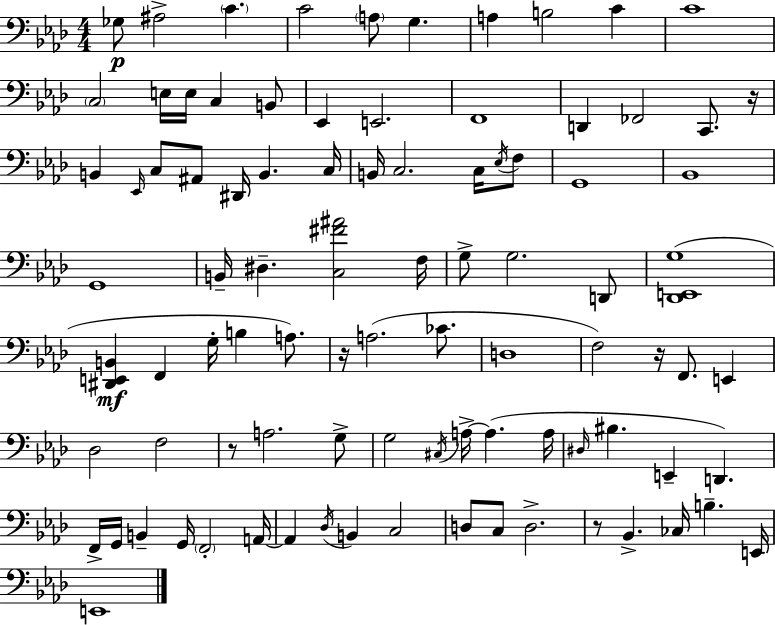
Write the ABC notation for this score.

X:1
T:
M:4/4
L:1/8
K:Fm clef=bass
!p!_G, !accent!^A,4 C3 | C4 =A, G,3 | =A,2 =B,4 C2 | C8 |
C,4 =E,/2 =E,/2 C,2 =B,, | E,,2 =E,,6 | F,,8 | =D,,2 _F,,4 C,,3/2 z/2 |
=B,,2 {E,,/2} C, ^A,, ^D,,/2 =B,,3 C,/2 | =B,,/2 C,6 C,/2 {/E,/2} F, | G,,8 | B,,8 |
G,,8 | !tenuto!=B,,/2 !tenuto!^D,3 [C,^F^A]4 =F,/2 | !accent!G, G,6 =D,, | ([D,,=E,,G,]8 |
!mf![^D,,=E,,=B,,]2 F,,2 .G,/2 =B,2 =A,3/2) | z/2 (=A,6 _C3/2 | =D,8 | F,4) z/2 F,,3/2 =E,,2 |
D,4 F,4 | z =A,6 !accent!G, | G,4 {/^C,/2} !accent!=A,/2- (=A,3 =A,/2 | {^D,/2} ^B,3 !tenuto!=E,,2 =D,,3) |
!accent!F,,/2 G,,/2 !tenuto!=B,,2 G,,/2 .F,,4 =A,,/2- | =A,,2 {/D,/2} =B,,2 C,4 | =D, C, !accent!=D,6 | z !accent!B,,3 _C,/2 !tenuto!=B,3 =E,,/2 |
=E,,8 |]